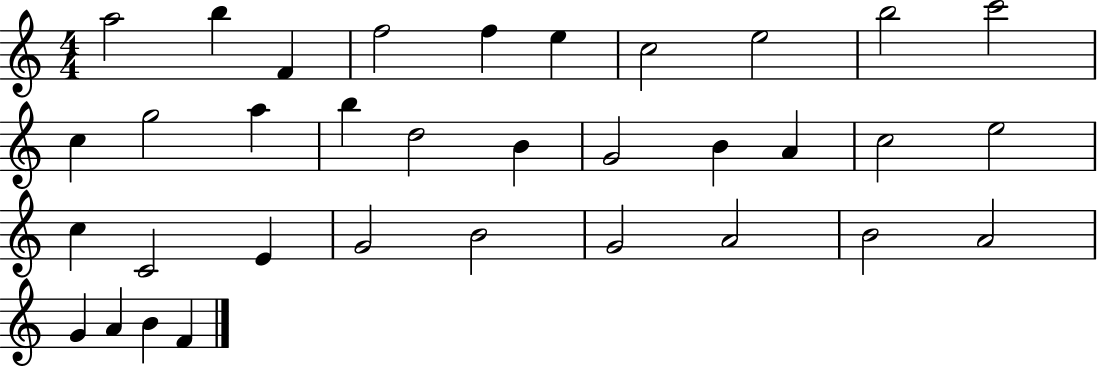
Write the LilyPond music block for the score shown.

{
  \clef treble
  \numericTimeSignature
  \time 4/4
  \key c \major
  a''2 b''4 f'4 | f''2 f''4 e''4 | c''2 e''2 | b''2 c'''2 | \break c''4 g''2 a''4 | b''4 d''2 b'4 | g'2 b'4 a'4 | c''2 e''2 | \break c''4 c'2 e'4 | g'2 b'2 | g'2 a'2 | b'2 a'2 | \break g'4 a'4 b'4 f'4 | \bar "|."
}